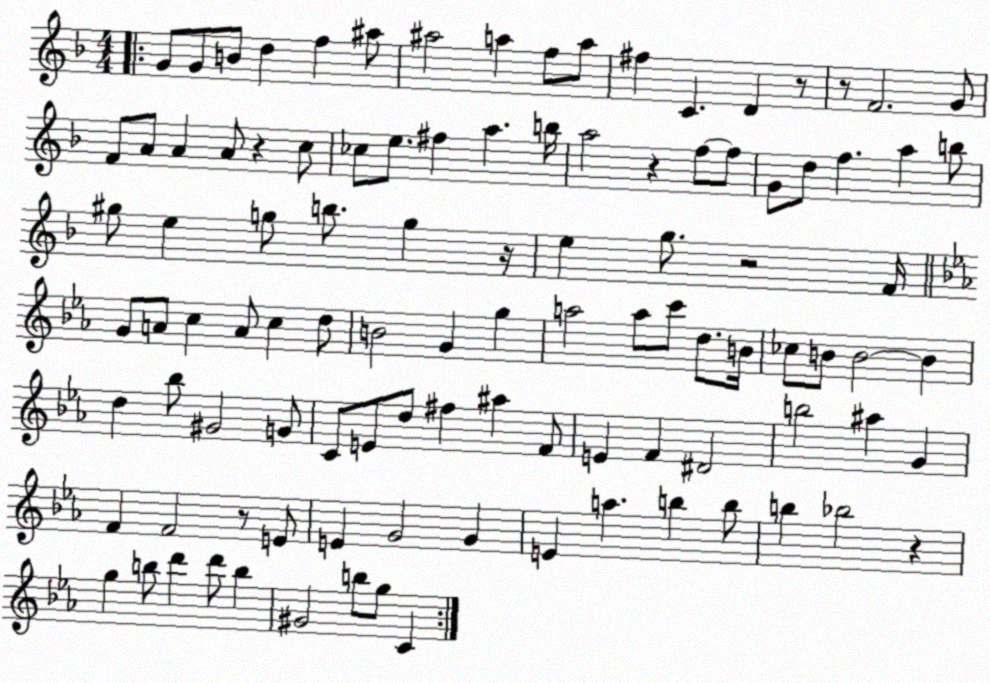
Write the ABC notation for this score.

X:1
T:
M:4/4
L:1/8
K:F
|: G G =B d2 f2 ^a | ^a4 =a2 f =a | ^f2 C3 D2 z | z F6 G |
F A A2 A z2 c | _c e3/2 ^f2 a3 =b/2 | a4 z2 f- f | G d f3 a2 =b |
^g e2 =g =b3/2 =g2 z/2 | e2 g3/2 z4 F/2 ||
K:Cm
G =A c2 =A c2 d | =B4 G2 g2 | =a4 =a c' d3/2 =B/2 | _c =B =B4- =B2 |
d2 b ^G4 =G | C =E d ^f2 ^a2 =F | =E2 F2 ^D4 | =b4 ^a2 G2 |
F2 F4 z =E | =E2 G4 G2 | =E2 =a3 =b2 =b | =b2 _b4 z2 |
g2 =b d'2 d' =b2 | ^G4 =b =g C2 :|